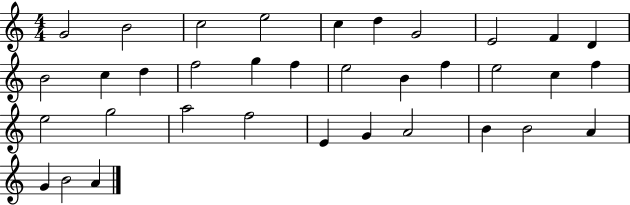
X:1
T:
M:4/4
L:1/8
K:C
G4 B4 | c4 e4 | c2 d2 G4 | E4 F2 D2 |
B4 c2 d2 | f4 g2 f2 | e4 B2 f2 | e4 c2 f2 |
e4 g4 | a4 f4 | E2 G2 A4 | B2 B4 A2 |
G2 B4 A2 |]